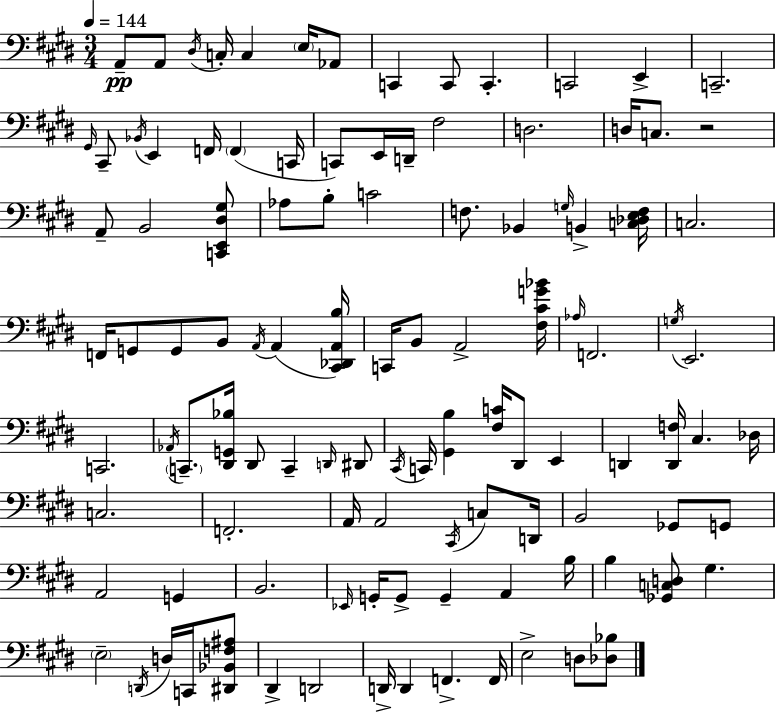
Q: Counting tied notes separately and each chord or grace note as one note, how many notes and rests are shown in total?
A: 109